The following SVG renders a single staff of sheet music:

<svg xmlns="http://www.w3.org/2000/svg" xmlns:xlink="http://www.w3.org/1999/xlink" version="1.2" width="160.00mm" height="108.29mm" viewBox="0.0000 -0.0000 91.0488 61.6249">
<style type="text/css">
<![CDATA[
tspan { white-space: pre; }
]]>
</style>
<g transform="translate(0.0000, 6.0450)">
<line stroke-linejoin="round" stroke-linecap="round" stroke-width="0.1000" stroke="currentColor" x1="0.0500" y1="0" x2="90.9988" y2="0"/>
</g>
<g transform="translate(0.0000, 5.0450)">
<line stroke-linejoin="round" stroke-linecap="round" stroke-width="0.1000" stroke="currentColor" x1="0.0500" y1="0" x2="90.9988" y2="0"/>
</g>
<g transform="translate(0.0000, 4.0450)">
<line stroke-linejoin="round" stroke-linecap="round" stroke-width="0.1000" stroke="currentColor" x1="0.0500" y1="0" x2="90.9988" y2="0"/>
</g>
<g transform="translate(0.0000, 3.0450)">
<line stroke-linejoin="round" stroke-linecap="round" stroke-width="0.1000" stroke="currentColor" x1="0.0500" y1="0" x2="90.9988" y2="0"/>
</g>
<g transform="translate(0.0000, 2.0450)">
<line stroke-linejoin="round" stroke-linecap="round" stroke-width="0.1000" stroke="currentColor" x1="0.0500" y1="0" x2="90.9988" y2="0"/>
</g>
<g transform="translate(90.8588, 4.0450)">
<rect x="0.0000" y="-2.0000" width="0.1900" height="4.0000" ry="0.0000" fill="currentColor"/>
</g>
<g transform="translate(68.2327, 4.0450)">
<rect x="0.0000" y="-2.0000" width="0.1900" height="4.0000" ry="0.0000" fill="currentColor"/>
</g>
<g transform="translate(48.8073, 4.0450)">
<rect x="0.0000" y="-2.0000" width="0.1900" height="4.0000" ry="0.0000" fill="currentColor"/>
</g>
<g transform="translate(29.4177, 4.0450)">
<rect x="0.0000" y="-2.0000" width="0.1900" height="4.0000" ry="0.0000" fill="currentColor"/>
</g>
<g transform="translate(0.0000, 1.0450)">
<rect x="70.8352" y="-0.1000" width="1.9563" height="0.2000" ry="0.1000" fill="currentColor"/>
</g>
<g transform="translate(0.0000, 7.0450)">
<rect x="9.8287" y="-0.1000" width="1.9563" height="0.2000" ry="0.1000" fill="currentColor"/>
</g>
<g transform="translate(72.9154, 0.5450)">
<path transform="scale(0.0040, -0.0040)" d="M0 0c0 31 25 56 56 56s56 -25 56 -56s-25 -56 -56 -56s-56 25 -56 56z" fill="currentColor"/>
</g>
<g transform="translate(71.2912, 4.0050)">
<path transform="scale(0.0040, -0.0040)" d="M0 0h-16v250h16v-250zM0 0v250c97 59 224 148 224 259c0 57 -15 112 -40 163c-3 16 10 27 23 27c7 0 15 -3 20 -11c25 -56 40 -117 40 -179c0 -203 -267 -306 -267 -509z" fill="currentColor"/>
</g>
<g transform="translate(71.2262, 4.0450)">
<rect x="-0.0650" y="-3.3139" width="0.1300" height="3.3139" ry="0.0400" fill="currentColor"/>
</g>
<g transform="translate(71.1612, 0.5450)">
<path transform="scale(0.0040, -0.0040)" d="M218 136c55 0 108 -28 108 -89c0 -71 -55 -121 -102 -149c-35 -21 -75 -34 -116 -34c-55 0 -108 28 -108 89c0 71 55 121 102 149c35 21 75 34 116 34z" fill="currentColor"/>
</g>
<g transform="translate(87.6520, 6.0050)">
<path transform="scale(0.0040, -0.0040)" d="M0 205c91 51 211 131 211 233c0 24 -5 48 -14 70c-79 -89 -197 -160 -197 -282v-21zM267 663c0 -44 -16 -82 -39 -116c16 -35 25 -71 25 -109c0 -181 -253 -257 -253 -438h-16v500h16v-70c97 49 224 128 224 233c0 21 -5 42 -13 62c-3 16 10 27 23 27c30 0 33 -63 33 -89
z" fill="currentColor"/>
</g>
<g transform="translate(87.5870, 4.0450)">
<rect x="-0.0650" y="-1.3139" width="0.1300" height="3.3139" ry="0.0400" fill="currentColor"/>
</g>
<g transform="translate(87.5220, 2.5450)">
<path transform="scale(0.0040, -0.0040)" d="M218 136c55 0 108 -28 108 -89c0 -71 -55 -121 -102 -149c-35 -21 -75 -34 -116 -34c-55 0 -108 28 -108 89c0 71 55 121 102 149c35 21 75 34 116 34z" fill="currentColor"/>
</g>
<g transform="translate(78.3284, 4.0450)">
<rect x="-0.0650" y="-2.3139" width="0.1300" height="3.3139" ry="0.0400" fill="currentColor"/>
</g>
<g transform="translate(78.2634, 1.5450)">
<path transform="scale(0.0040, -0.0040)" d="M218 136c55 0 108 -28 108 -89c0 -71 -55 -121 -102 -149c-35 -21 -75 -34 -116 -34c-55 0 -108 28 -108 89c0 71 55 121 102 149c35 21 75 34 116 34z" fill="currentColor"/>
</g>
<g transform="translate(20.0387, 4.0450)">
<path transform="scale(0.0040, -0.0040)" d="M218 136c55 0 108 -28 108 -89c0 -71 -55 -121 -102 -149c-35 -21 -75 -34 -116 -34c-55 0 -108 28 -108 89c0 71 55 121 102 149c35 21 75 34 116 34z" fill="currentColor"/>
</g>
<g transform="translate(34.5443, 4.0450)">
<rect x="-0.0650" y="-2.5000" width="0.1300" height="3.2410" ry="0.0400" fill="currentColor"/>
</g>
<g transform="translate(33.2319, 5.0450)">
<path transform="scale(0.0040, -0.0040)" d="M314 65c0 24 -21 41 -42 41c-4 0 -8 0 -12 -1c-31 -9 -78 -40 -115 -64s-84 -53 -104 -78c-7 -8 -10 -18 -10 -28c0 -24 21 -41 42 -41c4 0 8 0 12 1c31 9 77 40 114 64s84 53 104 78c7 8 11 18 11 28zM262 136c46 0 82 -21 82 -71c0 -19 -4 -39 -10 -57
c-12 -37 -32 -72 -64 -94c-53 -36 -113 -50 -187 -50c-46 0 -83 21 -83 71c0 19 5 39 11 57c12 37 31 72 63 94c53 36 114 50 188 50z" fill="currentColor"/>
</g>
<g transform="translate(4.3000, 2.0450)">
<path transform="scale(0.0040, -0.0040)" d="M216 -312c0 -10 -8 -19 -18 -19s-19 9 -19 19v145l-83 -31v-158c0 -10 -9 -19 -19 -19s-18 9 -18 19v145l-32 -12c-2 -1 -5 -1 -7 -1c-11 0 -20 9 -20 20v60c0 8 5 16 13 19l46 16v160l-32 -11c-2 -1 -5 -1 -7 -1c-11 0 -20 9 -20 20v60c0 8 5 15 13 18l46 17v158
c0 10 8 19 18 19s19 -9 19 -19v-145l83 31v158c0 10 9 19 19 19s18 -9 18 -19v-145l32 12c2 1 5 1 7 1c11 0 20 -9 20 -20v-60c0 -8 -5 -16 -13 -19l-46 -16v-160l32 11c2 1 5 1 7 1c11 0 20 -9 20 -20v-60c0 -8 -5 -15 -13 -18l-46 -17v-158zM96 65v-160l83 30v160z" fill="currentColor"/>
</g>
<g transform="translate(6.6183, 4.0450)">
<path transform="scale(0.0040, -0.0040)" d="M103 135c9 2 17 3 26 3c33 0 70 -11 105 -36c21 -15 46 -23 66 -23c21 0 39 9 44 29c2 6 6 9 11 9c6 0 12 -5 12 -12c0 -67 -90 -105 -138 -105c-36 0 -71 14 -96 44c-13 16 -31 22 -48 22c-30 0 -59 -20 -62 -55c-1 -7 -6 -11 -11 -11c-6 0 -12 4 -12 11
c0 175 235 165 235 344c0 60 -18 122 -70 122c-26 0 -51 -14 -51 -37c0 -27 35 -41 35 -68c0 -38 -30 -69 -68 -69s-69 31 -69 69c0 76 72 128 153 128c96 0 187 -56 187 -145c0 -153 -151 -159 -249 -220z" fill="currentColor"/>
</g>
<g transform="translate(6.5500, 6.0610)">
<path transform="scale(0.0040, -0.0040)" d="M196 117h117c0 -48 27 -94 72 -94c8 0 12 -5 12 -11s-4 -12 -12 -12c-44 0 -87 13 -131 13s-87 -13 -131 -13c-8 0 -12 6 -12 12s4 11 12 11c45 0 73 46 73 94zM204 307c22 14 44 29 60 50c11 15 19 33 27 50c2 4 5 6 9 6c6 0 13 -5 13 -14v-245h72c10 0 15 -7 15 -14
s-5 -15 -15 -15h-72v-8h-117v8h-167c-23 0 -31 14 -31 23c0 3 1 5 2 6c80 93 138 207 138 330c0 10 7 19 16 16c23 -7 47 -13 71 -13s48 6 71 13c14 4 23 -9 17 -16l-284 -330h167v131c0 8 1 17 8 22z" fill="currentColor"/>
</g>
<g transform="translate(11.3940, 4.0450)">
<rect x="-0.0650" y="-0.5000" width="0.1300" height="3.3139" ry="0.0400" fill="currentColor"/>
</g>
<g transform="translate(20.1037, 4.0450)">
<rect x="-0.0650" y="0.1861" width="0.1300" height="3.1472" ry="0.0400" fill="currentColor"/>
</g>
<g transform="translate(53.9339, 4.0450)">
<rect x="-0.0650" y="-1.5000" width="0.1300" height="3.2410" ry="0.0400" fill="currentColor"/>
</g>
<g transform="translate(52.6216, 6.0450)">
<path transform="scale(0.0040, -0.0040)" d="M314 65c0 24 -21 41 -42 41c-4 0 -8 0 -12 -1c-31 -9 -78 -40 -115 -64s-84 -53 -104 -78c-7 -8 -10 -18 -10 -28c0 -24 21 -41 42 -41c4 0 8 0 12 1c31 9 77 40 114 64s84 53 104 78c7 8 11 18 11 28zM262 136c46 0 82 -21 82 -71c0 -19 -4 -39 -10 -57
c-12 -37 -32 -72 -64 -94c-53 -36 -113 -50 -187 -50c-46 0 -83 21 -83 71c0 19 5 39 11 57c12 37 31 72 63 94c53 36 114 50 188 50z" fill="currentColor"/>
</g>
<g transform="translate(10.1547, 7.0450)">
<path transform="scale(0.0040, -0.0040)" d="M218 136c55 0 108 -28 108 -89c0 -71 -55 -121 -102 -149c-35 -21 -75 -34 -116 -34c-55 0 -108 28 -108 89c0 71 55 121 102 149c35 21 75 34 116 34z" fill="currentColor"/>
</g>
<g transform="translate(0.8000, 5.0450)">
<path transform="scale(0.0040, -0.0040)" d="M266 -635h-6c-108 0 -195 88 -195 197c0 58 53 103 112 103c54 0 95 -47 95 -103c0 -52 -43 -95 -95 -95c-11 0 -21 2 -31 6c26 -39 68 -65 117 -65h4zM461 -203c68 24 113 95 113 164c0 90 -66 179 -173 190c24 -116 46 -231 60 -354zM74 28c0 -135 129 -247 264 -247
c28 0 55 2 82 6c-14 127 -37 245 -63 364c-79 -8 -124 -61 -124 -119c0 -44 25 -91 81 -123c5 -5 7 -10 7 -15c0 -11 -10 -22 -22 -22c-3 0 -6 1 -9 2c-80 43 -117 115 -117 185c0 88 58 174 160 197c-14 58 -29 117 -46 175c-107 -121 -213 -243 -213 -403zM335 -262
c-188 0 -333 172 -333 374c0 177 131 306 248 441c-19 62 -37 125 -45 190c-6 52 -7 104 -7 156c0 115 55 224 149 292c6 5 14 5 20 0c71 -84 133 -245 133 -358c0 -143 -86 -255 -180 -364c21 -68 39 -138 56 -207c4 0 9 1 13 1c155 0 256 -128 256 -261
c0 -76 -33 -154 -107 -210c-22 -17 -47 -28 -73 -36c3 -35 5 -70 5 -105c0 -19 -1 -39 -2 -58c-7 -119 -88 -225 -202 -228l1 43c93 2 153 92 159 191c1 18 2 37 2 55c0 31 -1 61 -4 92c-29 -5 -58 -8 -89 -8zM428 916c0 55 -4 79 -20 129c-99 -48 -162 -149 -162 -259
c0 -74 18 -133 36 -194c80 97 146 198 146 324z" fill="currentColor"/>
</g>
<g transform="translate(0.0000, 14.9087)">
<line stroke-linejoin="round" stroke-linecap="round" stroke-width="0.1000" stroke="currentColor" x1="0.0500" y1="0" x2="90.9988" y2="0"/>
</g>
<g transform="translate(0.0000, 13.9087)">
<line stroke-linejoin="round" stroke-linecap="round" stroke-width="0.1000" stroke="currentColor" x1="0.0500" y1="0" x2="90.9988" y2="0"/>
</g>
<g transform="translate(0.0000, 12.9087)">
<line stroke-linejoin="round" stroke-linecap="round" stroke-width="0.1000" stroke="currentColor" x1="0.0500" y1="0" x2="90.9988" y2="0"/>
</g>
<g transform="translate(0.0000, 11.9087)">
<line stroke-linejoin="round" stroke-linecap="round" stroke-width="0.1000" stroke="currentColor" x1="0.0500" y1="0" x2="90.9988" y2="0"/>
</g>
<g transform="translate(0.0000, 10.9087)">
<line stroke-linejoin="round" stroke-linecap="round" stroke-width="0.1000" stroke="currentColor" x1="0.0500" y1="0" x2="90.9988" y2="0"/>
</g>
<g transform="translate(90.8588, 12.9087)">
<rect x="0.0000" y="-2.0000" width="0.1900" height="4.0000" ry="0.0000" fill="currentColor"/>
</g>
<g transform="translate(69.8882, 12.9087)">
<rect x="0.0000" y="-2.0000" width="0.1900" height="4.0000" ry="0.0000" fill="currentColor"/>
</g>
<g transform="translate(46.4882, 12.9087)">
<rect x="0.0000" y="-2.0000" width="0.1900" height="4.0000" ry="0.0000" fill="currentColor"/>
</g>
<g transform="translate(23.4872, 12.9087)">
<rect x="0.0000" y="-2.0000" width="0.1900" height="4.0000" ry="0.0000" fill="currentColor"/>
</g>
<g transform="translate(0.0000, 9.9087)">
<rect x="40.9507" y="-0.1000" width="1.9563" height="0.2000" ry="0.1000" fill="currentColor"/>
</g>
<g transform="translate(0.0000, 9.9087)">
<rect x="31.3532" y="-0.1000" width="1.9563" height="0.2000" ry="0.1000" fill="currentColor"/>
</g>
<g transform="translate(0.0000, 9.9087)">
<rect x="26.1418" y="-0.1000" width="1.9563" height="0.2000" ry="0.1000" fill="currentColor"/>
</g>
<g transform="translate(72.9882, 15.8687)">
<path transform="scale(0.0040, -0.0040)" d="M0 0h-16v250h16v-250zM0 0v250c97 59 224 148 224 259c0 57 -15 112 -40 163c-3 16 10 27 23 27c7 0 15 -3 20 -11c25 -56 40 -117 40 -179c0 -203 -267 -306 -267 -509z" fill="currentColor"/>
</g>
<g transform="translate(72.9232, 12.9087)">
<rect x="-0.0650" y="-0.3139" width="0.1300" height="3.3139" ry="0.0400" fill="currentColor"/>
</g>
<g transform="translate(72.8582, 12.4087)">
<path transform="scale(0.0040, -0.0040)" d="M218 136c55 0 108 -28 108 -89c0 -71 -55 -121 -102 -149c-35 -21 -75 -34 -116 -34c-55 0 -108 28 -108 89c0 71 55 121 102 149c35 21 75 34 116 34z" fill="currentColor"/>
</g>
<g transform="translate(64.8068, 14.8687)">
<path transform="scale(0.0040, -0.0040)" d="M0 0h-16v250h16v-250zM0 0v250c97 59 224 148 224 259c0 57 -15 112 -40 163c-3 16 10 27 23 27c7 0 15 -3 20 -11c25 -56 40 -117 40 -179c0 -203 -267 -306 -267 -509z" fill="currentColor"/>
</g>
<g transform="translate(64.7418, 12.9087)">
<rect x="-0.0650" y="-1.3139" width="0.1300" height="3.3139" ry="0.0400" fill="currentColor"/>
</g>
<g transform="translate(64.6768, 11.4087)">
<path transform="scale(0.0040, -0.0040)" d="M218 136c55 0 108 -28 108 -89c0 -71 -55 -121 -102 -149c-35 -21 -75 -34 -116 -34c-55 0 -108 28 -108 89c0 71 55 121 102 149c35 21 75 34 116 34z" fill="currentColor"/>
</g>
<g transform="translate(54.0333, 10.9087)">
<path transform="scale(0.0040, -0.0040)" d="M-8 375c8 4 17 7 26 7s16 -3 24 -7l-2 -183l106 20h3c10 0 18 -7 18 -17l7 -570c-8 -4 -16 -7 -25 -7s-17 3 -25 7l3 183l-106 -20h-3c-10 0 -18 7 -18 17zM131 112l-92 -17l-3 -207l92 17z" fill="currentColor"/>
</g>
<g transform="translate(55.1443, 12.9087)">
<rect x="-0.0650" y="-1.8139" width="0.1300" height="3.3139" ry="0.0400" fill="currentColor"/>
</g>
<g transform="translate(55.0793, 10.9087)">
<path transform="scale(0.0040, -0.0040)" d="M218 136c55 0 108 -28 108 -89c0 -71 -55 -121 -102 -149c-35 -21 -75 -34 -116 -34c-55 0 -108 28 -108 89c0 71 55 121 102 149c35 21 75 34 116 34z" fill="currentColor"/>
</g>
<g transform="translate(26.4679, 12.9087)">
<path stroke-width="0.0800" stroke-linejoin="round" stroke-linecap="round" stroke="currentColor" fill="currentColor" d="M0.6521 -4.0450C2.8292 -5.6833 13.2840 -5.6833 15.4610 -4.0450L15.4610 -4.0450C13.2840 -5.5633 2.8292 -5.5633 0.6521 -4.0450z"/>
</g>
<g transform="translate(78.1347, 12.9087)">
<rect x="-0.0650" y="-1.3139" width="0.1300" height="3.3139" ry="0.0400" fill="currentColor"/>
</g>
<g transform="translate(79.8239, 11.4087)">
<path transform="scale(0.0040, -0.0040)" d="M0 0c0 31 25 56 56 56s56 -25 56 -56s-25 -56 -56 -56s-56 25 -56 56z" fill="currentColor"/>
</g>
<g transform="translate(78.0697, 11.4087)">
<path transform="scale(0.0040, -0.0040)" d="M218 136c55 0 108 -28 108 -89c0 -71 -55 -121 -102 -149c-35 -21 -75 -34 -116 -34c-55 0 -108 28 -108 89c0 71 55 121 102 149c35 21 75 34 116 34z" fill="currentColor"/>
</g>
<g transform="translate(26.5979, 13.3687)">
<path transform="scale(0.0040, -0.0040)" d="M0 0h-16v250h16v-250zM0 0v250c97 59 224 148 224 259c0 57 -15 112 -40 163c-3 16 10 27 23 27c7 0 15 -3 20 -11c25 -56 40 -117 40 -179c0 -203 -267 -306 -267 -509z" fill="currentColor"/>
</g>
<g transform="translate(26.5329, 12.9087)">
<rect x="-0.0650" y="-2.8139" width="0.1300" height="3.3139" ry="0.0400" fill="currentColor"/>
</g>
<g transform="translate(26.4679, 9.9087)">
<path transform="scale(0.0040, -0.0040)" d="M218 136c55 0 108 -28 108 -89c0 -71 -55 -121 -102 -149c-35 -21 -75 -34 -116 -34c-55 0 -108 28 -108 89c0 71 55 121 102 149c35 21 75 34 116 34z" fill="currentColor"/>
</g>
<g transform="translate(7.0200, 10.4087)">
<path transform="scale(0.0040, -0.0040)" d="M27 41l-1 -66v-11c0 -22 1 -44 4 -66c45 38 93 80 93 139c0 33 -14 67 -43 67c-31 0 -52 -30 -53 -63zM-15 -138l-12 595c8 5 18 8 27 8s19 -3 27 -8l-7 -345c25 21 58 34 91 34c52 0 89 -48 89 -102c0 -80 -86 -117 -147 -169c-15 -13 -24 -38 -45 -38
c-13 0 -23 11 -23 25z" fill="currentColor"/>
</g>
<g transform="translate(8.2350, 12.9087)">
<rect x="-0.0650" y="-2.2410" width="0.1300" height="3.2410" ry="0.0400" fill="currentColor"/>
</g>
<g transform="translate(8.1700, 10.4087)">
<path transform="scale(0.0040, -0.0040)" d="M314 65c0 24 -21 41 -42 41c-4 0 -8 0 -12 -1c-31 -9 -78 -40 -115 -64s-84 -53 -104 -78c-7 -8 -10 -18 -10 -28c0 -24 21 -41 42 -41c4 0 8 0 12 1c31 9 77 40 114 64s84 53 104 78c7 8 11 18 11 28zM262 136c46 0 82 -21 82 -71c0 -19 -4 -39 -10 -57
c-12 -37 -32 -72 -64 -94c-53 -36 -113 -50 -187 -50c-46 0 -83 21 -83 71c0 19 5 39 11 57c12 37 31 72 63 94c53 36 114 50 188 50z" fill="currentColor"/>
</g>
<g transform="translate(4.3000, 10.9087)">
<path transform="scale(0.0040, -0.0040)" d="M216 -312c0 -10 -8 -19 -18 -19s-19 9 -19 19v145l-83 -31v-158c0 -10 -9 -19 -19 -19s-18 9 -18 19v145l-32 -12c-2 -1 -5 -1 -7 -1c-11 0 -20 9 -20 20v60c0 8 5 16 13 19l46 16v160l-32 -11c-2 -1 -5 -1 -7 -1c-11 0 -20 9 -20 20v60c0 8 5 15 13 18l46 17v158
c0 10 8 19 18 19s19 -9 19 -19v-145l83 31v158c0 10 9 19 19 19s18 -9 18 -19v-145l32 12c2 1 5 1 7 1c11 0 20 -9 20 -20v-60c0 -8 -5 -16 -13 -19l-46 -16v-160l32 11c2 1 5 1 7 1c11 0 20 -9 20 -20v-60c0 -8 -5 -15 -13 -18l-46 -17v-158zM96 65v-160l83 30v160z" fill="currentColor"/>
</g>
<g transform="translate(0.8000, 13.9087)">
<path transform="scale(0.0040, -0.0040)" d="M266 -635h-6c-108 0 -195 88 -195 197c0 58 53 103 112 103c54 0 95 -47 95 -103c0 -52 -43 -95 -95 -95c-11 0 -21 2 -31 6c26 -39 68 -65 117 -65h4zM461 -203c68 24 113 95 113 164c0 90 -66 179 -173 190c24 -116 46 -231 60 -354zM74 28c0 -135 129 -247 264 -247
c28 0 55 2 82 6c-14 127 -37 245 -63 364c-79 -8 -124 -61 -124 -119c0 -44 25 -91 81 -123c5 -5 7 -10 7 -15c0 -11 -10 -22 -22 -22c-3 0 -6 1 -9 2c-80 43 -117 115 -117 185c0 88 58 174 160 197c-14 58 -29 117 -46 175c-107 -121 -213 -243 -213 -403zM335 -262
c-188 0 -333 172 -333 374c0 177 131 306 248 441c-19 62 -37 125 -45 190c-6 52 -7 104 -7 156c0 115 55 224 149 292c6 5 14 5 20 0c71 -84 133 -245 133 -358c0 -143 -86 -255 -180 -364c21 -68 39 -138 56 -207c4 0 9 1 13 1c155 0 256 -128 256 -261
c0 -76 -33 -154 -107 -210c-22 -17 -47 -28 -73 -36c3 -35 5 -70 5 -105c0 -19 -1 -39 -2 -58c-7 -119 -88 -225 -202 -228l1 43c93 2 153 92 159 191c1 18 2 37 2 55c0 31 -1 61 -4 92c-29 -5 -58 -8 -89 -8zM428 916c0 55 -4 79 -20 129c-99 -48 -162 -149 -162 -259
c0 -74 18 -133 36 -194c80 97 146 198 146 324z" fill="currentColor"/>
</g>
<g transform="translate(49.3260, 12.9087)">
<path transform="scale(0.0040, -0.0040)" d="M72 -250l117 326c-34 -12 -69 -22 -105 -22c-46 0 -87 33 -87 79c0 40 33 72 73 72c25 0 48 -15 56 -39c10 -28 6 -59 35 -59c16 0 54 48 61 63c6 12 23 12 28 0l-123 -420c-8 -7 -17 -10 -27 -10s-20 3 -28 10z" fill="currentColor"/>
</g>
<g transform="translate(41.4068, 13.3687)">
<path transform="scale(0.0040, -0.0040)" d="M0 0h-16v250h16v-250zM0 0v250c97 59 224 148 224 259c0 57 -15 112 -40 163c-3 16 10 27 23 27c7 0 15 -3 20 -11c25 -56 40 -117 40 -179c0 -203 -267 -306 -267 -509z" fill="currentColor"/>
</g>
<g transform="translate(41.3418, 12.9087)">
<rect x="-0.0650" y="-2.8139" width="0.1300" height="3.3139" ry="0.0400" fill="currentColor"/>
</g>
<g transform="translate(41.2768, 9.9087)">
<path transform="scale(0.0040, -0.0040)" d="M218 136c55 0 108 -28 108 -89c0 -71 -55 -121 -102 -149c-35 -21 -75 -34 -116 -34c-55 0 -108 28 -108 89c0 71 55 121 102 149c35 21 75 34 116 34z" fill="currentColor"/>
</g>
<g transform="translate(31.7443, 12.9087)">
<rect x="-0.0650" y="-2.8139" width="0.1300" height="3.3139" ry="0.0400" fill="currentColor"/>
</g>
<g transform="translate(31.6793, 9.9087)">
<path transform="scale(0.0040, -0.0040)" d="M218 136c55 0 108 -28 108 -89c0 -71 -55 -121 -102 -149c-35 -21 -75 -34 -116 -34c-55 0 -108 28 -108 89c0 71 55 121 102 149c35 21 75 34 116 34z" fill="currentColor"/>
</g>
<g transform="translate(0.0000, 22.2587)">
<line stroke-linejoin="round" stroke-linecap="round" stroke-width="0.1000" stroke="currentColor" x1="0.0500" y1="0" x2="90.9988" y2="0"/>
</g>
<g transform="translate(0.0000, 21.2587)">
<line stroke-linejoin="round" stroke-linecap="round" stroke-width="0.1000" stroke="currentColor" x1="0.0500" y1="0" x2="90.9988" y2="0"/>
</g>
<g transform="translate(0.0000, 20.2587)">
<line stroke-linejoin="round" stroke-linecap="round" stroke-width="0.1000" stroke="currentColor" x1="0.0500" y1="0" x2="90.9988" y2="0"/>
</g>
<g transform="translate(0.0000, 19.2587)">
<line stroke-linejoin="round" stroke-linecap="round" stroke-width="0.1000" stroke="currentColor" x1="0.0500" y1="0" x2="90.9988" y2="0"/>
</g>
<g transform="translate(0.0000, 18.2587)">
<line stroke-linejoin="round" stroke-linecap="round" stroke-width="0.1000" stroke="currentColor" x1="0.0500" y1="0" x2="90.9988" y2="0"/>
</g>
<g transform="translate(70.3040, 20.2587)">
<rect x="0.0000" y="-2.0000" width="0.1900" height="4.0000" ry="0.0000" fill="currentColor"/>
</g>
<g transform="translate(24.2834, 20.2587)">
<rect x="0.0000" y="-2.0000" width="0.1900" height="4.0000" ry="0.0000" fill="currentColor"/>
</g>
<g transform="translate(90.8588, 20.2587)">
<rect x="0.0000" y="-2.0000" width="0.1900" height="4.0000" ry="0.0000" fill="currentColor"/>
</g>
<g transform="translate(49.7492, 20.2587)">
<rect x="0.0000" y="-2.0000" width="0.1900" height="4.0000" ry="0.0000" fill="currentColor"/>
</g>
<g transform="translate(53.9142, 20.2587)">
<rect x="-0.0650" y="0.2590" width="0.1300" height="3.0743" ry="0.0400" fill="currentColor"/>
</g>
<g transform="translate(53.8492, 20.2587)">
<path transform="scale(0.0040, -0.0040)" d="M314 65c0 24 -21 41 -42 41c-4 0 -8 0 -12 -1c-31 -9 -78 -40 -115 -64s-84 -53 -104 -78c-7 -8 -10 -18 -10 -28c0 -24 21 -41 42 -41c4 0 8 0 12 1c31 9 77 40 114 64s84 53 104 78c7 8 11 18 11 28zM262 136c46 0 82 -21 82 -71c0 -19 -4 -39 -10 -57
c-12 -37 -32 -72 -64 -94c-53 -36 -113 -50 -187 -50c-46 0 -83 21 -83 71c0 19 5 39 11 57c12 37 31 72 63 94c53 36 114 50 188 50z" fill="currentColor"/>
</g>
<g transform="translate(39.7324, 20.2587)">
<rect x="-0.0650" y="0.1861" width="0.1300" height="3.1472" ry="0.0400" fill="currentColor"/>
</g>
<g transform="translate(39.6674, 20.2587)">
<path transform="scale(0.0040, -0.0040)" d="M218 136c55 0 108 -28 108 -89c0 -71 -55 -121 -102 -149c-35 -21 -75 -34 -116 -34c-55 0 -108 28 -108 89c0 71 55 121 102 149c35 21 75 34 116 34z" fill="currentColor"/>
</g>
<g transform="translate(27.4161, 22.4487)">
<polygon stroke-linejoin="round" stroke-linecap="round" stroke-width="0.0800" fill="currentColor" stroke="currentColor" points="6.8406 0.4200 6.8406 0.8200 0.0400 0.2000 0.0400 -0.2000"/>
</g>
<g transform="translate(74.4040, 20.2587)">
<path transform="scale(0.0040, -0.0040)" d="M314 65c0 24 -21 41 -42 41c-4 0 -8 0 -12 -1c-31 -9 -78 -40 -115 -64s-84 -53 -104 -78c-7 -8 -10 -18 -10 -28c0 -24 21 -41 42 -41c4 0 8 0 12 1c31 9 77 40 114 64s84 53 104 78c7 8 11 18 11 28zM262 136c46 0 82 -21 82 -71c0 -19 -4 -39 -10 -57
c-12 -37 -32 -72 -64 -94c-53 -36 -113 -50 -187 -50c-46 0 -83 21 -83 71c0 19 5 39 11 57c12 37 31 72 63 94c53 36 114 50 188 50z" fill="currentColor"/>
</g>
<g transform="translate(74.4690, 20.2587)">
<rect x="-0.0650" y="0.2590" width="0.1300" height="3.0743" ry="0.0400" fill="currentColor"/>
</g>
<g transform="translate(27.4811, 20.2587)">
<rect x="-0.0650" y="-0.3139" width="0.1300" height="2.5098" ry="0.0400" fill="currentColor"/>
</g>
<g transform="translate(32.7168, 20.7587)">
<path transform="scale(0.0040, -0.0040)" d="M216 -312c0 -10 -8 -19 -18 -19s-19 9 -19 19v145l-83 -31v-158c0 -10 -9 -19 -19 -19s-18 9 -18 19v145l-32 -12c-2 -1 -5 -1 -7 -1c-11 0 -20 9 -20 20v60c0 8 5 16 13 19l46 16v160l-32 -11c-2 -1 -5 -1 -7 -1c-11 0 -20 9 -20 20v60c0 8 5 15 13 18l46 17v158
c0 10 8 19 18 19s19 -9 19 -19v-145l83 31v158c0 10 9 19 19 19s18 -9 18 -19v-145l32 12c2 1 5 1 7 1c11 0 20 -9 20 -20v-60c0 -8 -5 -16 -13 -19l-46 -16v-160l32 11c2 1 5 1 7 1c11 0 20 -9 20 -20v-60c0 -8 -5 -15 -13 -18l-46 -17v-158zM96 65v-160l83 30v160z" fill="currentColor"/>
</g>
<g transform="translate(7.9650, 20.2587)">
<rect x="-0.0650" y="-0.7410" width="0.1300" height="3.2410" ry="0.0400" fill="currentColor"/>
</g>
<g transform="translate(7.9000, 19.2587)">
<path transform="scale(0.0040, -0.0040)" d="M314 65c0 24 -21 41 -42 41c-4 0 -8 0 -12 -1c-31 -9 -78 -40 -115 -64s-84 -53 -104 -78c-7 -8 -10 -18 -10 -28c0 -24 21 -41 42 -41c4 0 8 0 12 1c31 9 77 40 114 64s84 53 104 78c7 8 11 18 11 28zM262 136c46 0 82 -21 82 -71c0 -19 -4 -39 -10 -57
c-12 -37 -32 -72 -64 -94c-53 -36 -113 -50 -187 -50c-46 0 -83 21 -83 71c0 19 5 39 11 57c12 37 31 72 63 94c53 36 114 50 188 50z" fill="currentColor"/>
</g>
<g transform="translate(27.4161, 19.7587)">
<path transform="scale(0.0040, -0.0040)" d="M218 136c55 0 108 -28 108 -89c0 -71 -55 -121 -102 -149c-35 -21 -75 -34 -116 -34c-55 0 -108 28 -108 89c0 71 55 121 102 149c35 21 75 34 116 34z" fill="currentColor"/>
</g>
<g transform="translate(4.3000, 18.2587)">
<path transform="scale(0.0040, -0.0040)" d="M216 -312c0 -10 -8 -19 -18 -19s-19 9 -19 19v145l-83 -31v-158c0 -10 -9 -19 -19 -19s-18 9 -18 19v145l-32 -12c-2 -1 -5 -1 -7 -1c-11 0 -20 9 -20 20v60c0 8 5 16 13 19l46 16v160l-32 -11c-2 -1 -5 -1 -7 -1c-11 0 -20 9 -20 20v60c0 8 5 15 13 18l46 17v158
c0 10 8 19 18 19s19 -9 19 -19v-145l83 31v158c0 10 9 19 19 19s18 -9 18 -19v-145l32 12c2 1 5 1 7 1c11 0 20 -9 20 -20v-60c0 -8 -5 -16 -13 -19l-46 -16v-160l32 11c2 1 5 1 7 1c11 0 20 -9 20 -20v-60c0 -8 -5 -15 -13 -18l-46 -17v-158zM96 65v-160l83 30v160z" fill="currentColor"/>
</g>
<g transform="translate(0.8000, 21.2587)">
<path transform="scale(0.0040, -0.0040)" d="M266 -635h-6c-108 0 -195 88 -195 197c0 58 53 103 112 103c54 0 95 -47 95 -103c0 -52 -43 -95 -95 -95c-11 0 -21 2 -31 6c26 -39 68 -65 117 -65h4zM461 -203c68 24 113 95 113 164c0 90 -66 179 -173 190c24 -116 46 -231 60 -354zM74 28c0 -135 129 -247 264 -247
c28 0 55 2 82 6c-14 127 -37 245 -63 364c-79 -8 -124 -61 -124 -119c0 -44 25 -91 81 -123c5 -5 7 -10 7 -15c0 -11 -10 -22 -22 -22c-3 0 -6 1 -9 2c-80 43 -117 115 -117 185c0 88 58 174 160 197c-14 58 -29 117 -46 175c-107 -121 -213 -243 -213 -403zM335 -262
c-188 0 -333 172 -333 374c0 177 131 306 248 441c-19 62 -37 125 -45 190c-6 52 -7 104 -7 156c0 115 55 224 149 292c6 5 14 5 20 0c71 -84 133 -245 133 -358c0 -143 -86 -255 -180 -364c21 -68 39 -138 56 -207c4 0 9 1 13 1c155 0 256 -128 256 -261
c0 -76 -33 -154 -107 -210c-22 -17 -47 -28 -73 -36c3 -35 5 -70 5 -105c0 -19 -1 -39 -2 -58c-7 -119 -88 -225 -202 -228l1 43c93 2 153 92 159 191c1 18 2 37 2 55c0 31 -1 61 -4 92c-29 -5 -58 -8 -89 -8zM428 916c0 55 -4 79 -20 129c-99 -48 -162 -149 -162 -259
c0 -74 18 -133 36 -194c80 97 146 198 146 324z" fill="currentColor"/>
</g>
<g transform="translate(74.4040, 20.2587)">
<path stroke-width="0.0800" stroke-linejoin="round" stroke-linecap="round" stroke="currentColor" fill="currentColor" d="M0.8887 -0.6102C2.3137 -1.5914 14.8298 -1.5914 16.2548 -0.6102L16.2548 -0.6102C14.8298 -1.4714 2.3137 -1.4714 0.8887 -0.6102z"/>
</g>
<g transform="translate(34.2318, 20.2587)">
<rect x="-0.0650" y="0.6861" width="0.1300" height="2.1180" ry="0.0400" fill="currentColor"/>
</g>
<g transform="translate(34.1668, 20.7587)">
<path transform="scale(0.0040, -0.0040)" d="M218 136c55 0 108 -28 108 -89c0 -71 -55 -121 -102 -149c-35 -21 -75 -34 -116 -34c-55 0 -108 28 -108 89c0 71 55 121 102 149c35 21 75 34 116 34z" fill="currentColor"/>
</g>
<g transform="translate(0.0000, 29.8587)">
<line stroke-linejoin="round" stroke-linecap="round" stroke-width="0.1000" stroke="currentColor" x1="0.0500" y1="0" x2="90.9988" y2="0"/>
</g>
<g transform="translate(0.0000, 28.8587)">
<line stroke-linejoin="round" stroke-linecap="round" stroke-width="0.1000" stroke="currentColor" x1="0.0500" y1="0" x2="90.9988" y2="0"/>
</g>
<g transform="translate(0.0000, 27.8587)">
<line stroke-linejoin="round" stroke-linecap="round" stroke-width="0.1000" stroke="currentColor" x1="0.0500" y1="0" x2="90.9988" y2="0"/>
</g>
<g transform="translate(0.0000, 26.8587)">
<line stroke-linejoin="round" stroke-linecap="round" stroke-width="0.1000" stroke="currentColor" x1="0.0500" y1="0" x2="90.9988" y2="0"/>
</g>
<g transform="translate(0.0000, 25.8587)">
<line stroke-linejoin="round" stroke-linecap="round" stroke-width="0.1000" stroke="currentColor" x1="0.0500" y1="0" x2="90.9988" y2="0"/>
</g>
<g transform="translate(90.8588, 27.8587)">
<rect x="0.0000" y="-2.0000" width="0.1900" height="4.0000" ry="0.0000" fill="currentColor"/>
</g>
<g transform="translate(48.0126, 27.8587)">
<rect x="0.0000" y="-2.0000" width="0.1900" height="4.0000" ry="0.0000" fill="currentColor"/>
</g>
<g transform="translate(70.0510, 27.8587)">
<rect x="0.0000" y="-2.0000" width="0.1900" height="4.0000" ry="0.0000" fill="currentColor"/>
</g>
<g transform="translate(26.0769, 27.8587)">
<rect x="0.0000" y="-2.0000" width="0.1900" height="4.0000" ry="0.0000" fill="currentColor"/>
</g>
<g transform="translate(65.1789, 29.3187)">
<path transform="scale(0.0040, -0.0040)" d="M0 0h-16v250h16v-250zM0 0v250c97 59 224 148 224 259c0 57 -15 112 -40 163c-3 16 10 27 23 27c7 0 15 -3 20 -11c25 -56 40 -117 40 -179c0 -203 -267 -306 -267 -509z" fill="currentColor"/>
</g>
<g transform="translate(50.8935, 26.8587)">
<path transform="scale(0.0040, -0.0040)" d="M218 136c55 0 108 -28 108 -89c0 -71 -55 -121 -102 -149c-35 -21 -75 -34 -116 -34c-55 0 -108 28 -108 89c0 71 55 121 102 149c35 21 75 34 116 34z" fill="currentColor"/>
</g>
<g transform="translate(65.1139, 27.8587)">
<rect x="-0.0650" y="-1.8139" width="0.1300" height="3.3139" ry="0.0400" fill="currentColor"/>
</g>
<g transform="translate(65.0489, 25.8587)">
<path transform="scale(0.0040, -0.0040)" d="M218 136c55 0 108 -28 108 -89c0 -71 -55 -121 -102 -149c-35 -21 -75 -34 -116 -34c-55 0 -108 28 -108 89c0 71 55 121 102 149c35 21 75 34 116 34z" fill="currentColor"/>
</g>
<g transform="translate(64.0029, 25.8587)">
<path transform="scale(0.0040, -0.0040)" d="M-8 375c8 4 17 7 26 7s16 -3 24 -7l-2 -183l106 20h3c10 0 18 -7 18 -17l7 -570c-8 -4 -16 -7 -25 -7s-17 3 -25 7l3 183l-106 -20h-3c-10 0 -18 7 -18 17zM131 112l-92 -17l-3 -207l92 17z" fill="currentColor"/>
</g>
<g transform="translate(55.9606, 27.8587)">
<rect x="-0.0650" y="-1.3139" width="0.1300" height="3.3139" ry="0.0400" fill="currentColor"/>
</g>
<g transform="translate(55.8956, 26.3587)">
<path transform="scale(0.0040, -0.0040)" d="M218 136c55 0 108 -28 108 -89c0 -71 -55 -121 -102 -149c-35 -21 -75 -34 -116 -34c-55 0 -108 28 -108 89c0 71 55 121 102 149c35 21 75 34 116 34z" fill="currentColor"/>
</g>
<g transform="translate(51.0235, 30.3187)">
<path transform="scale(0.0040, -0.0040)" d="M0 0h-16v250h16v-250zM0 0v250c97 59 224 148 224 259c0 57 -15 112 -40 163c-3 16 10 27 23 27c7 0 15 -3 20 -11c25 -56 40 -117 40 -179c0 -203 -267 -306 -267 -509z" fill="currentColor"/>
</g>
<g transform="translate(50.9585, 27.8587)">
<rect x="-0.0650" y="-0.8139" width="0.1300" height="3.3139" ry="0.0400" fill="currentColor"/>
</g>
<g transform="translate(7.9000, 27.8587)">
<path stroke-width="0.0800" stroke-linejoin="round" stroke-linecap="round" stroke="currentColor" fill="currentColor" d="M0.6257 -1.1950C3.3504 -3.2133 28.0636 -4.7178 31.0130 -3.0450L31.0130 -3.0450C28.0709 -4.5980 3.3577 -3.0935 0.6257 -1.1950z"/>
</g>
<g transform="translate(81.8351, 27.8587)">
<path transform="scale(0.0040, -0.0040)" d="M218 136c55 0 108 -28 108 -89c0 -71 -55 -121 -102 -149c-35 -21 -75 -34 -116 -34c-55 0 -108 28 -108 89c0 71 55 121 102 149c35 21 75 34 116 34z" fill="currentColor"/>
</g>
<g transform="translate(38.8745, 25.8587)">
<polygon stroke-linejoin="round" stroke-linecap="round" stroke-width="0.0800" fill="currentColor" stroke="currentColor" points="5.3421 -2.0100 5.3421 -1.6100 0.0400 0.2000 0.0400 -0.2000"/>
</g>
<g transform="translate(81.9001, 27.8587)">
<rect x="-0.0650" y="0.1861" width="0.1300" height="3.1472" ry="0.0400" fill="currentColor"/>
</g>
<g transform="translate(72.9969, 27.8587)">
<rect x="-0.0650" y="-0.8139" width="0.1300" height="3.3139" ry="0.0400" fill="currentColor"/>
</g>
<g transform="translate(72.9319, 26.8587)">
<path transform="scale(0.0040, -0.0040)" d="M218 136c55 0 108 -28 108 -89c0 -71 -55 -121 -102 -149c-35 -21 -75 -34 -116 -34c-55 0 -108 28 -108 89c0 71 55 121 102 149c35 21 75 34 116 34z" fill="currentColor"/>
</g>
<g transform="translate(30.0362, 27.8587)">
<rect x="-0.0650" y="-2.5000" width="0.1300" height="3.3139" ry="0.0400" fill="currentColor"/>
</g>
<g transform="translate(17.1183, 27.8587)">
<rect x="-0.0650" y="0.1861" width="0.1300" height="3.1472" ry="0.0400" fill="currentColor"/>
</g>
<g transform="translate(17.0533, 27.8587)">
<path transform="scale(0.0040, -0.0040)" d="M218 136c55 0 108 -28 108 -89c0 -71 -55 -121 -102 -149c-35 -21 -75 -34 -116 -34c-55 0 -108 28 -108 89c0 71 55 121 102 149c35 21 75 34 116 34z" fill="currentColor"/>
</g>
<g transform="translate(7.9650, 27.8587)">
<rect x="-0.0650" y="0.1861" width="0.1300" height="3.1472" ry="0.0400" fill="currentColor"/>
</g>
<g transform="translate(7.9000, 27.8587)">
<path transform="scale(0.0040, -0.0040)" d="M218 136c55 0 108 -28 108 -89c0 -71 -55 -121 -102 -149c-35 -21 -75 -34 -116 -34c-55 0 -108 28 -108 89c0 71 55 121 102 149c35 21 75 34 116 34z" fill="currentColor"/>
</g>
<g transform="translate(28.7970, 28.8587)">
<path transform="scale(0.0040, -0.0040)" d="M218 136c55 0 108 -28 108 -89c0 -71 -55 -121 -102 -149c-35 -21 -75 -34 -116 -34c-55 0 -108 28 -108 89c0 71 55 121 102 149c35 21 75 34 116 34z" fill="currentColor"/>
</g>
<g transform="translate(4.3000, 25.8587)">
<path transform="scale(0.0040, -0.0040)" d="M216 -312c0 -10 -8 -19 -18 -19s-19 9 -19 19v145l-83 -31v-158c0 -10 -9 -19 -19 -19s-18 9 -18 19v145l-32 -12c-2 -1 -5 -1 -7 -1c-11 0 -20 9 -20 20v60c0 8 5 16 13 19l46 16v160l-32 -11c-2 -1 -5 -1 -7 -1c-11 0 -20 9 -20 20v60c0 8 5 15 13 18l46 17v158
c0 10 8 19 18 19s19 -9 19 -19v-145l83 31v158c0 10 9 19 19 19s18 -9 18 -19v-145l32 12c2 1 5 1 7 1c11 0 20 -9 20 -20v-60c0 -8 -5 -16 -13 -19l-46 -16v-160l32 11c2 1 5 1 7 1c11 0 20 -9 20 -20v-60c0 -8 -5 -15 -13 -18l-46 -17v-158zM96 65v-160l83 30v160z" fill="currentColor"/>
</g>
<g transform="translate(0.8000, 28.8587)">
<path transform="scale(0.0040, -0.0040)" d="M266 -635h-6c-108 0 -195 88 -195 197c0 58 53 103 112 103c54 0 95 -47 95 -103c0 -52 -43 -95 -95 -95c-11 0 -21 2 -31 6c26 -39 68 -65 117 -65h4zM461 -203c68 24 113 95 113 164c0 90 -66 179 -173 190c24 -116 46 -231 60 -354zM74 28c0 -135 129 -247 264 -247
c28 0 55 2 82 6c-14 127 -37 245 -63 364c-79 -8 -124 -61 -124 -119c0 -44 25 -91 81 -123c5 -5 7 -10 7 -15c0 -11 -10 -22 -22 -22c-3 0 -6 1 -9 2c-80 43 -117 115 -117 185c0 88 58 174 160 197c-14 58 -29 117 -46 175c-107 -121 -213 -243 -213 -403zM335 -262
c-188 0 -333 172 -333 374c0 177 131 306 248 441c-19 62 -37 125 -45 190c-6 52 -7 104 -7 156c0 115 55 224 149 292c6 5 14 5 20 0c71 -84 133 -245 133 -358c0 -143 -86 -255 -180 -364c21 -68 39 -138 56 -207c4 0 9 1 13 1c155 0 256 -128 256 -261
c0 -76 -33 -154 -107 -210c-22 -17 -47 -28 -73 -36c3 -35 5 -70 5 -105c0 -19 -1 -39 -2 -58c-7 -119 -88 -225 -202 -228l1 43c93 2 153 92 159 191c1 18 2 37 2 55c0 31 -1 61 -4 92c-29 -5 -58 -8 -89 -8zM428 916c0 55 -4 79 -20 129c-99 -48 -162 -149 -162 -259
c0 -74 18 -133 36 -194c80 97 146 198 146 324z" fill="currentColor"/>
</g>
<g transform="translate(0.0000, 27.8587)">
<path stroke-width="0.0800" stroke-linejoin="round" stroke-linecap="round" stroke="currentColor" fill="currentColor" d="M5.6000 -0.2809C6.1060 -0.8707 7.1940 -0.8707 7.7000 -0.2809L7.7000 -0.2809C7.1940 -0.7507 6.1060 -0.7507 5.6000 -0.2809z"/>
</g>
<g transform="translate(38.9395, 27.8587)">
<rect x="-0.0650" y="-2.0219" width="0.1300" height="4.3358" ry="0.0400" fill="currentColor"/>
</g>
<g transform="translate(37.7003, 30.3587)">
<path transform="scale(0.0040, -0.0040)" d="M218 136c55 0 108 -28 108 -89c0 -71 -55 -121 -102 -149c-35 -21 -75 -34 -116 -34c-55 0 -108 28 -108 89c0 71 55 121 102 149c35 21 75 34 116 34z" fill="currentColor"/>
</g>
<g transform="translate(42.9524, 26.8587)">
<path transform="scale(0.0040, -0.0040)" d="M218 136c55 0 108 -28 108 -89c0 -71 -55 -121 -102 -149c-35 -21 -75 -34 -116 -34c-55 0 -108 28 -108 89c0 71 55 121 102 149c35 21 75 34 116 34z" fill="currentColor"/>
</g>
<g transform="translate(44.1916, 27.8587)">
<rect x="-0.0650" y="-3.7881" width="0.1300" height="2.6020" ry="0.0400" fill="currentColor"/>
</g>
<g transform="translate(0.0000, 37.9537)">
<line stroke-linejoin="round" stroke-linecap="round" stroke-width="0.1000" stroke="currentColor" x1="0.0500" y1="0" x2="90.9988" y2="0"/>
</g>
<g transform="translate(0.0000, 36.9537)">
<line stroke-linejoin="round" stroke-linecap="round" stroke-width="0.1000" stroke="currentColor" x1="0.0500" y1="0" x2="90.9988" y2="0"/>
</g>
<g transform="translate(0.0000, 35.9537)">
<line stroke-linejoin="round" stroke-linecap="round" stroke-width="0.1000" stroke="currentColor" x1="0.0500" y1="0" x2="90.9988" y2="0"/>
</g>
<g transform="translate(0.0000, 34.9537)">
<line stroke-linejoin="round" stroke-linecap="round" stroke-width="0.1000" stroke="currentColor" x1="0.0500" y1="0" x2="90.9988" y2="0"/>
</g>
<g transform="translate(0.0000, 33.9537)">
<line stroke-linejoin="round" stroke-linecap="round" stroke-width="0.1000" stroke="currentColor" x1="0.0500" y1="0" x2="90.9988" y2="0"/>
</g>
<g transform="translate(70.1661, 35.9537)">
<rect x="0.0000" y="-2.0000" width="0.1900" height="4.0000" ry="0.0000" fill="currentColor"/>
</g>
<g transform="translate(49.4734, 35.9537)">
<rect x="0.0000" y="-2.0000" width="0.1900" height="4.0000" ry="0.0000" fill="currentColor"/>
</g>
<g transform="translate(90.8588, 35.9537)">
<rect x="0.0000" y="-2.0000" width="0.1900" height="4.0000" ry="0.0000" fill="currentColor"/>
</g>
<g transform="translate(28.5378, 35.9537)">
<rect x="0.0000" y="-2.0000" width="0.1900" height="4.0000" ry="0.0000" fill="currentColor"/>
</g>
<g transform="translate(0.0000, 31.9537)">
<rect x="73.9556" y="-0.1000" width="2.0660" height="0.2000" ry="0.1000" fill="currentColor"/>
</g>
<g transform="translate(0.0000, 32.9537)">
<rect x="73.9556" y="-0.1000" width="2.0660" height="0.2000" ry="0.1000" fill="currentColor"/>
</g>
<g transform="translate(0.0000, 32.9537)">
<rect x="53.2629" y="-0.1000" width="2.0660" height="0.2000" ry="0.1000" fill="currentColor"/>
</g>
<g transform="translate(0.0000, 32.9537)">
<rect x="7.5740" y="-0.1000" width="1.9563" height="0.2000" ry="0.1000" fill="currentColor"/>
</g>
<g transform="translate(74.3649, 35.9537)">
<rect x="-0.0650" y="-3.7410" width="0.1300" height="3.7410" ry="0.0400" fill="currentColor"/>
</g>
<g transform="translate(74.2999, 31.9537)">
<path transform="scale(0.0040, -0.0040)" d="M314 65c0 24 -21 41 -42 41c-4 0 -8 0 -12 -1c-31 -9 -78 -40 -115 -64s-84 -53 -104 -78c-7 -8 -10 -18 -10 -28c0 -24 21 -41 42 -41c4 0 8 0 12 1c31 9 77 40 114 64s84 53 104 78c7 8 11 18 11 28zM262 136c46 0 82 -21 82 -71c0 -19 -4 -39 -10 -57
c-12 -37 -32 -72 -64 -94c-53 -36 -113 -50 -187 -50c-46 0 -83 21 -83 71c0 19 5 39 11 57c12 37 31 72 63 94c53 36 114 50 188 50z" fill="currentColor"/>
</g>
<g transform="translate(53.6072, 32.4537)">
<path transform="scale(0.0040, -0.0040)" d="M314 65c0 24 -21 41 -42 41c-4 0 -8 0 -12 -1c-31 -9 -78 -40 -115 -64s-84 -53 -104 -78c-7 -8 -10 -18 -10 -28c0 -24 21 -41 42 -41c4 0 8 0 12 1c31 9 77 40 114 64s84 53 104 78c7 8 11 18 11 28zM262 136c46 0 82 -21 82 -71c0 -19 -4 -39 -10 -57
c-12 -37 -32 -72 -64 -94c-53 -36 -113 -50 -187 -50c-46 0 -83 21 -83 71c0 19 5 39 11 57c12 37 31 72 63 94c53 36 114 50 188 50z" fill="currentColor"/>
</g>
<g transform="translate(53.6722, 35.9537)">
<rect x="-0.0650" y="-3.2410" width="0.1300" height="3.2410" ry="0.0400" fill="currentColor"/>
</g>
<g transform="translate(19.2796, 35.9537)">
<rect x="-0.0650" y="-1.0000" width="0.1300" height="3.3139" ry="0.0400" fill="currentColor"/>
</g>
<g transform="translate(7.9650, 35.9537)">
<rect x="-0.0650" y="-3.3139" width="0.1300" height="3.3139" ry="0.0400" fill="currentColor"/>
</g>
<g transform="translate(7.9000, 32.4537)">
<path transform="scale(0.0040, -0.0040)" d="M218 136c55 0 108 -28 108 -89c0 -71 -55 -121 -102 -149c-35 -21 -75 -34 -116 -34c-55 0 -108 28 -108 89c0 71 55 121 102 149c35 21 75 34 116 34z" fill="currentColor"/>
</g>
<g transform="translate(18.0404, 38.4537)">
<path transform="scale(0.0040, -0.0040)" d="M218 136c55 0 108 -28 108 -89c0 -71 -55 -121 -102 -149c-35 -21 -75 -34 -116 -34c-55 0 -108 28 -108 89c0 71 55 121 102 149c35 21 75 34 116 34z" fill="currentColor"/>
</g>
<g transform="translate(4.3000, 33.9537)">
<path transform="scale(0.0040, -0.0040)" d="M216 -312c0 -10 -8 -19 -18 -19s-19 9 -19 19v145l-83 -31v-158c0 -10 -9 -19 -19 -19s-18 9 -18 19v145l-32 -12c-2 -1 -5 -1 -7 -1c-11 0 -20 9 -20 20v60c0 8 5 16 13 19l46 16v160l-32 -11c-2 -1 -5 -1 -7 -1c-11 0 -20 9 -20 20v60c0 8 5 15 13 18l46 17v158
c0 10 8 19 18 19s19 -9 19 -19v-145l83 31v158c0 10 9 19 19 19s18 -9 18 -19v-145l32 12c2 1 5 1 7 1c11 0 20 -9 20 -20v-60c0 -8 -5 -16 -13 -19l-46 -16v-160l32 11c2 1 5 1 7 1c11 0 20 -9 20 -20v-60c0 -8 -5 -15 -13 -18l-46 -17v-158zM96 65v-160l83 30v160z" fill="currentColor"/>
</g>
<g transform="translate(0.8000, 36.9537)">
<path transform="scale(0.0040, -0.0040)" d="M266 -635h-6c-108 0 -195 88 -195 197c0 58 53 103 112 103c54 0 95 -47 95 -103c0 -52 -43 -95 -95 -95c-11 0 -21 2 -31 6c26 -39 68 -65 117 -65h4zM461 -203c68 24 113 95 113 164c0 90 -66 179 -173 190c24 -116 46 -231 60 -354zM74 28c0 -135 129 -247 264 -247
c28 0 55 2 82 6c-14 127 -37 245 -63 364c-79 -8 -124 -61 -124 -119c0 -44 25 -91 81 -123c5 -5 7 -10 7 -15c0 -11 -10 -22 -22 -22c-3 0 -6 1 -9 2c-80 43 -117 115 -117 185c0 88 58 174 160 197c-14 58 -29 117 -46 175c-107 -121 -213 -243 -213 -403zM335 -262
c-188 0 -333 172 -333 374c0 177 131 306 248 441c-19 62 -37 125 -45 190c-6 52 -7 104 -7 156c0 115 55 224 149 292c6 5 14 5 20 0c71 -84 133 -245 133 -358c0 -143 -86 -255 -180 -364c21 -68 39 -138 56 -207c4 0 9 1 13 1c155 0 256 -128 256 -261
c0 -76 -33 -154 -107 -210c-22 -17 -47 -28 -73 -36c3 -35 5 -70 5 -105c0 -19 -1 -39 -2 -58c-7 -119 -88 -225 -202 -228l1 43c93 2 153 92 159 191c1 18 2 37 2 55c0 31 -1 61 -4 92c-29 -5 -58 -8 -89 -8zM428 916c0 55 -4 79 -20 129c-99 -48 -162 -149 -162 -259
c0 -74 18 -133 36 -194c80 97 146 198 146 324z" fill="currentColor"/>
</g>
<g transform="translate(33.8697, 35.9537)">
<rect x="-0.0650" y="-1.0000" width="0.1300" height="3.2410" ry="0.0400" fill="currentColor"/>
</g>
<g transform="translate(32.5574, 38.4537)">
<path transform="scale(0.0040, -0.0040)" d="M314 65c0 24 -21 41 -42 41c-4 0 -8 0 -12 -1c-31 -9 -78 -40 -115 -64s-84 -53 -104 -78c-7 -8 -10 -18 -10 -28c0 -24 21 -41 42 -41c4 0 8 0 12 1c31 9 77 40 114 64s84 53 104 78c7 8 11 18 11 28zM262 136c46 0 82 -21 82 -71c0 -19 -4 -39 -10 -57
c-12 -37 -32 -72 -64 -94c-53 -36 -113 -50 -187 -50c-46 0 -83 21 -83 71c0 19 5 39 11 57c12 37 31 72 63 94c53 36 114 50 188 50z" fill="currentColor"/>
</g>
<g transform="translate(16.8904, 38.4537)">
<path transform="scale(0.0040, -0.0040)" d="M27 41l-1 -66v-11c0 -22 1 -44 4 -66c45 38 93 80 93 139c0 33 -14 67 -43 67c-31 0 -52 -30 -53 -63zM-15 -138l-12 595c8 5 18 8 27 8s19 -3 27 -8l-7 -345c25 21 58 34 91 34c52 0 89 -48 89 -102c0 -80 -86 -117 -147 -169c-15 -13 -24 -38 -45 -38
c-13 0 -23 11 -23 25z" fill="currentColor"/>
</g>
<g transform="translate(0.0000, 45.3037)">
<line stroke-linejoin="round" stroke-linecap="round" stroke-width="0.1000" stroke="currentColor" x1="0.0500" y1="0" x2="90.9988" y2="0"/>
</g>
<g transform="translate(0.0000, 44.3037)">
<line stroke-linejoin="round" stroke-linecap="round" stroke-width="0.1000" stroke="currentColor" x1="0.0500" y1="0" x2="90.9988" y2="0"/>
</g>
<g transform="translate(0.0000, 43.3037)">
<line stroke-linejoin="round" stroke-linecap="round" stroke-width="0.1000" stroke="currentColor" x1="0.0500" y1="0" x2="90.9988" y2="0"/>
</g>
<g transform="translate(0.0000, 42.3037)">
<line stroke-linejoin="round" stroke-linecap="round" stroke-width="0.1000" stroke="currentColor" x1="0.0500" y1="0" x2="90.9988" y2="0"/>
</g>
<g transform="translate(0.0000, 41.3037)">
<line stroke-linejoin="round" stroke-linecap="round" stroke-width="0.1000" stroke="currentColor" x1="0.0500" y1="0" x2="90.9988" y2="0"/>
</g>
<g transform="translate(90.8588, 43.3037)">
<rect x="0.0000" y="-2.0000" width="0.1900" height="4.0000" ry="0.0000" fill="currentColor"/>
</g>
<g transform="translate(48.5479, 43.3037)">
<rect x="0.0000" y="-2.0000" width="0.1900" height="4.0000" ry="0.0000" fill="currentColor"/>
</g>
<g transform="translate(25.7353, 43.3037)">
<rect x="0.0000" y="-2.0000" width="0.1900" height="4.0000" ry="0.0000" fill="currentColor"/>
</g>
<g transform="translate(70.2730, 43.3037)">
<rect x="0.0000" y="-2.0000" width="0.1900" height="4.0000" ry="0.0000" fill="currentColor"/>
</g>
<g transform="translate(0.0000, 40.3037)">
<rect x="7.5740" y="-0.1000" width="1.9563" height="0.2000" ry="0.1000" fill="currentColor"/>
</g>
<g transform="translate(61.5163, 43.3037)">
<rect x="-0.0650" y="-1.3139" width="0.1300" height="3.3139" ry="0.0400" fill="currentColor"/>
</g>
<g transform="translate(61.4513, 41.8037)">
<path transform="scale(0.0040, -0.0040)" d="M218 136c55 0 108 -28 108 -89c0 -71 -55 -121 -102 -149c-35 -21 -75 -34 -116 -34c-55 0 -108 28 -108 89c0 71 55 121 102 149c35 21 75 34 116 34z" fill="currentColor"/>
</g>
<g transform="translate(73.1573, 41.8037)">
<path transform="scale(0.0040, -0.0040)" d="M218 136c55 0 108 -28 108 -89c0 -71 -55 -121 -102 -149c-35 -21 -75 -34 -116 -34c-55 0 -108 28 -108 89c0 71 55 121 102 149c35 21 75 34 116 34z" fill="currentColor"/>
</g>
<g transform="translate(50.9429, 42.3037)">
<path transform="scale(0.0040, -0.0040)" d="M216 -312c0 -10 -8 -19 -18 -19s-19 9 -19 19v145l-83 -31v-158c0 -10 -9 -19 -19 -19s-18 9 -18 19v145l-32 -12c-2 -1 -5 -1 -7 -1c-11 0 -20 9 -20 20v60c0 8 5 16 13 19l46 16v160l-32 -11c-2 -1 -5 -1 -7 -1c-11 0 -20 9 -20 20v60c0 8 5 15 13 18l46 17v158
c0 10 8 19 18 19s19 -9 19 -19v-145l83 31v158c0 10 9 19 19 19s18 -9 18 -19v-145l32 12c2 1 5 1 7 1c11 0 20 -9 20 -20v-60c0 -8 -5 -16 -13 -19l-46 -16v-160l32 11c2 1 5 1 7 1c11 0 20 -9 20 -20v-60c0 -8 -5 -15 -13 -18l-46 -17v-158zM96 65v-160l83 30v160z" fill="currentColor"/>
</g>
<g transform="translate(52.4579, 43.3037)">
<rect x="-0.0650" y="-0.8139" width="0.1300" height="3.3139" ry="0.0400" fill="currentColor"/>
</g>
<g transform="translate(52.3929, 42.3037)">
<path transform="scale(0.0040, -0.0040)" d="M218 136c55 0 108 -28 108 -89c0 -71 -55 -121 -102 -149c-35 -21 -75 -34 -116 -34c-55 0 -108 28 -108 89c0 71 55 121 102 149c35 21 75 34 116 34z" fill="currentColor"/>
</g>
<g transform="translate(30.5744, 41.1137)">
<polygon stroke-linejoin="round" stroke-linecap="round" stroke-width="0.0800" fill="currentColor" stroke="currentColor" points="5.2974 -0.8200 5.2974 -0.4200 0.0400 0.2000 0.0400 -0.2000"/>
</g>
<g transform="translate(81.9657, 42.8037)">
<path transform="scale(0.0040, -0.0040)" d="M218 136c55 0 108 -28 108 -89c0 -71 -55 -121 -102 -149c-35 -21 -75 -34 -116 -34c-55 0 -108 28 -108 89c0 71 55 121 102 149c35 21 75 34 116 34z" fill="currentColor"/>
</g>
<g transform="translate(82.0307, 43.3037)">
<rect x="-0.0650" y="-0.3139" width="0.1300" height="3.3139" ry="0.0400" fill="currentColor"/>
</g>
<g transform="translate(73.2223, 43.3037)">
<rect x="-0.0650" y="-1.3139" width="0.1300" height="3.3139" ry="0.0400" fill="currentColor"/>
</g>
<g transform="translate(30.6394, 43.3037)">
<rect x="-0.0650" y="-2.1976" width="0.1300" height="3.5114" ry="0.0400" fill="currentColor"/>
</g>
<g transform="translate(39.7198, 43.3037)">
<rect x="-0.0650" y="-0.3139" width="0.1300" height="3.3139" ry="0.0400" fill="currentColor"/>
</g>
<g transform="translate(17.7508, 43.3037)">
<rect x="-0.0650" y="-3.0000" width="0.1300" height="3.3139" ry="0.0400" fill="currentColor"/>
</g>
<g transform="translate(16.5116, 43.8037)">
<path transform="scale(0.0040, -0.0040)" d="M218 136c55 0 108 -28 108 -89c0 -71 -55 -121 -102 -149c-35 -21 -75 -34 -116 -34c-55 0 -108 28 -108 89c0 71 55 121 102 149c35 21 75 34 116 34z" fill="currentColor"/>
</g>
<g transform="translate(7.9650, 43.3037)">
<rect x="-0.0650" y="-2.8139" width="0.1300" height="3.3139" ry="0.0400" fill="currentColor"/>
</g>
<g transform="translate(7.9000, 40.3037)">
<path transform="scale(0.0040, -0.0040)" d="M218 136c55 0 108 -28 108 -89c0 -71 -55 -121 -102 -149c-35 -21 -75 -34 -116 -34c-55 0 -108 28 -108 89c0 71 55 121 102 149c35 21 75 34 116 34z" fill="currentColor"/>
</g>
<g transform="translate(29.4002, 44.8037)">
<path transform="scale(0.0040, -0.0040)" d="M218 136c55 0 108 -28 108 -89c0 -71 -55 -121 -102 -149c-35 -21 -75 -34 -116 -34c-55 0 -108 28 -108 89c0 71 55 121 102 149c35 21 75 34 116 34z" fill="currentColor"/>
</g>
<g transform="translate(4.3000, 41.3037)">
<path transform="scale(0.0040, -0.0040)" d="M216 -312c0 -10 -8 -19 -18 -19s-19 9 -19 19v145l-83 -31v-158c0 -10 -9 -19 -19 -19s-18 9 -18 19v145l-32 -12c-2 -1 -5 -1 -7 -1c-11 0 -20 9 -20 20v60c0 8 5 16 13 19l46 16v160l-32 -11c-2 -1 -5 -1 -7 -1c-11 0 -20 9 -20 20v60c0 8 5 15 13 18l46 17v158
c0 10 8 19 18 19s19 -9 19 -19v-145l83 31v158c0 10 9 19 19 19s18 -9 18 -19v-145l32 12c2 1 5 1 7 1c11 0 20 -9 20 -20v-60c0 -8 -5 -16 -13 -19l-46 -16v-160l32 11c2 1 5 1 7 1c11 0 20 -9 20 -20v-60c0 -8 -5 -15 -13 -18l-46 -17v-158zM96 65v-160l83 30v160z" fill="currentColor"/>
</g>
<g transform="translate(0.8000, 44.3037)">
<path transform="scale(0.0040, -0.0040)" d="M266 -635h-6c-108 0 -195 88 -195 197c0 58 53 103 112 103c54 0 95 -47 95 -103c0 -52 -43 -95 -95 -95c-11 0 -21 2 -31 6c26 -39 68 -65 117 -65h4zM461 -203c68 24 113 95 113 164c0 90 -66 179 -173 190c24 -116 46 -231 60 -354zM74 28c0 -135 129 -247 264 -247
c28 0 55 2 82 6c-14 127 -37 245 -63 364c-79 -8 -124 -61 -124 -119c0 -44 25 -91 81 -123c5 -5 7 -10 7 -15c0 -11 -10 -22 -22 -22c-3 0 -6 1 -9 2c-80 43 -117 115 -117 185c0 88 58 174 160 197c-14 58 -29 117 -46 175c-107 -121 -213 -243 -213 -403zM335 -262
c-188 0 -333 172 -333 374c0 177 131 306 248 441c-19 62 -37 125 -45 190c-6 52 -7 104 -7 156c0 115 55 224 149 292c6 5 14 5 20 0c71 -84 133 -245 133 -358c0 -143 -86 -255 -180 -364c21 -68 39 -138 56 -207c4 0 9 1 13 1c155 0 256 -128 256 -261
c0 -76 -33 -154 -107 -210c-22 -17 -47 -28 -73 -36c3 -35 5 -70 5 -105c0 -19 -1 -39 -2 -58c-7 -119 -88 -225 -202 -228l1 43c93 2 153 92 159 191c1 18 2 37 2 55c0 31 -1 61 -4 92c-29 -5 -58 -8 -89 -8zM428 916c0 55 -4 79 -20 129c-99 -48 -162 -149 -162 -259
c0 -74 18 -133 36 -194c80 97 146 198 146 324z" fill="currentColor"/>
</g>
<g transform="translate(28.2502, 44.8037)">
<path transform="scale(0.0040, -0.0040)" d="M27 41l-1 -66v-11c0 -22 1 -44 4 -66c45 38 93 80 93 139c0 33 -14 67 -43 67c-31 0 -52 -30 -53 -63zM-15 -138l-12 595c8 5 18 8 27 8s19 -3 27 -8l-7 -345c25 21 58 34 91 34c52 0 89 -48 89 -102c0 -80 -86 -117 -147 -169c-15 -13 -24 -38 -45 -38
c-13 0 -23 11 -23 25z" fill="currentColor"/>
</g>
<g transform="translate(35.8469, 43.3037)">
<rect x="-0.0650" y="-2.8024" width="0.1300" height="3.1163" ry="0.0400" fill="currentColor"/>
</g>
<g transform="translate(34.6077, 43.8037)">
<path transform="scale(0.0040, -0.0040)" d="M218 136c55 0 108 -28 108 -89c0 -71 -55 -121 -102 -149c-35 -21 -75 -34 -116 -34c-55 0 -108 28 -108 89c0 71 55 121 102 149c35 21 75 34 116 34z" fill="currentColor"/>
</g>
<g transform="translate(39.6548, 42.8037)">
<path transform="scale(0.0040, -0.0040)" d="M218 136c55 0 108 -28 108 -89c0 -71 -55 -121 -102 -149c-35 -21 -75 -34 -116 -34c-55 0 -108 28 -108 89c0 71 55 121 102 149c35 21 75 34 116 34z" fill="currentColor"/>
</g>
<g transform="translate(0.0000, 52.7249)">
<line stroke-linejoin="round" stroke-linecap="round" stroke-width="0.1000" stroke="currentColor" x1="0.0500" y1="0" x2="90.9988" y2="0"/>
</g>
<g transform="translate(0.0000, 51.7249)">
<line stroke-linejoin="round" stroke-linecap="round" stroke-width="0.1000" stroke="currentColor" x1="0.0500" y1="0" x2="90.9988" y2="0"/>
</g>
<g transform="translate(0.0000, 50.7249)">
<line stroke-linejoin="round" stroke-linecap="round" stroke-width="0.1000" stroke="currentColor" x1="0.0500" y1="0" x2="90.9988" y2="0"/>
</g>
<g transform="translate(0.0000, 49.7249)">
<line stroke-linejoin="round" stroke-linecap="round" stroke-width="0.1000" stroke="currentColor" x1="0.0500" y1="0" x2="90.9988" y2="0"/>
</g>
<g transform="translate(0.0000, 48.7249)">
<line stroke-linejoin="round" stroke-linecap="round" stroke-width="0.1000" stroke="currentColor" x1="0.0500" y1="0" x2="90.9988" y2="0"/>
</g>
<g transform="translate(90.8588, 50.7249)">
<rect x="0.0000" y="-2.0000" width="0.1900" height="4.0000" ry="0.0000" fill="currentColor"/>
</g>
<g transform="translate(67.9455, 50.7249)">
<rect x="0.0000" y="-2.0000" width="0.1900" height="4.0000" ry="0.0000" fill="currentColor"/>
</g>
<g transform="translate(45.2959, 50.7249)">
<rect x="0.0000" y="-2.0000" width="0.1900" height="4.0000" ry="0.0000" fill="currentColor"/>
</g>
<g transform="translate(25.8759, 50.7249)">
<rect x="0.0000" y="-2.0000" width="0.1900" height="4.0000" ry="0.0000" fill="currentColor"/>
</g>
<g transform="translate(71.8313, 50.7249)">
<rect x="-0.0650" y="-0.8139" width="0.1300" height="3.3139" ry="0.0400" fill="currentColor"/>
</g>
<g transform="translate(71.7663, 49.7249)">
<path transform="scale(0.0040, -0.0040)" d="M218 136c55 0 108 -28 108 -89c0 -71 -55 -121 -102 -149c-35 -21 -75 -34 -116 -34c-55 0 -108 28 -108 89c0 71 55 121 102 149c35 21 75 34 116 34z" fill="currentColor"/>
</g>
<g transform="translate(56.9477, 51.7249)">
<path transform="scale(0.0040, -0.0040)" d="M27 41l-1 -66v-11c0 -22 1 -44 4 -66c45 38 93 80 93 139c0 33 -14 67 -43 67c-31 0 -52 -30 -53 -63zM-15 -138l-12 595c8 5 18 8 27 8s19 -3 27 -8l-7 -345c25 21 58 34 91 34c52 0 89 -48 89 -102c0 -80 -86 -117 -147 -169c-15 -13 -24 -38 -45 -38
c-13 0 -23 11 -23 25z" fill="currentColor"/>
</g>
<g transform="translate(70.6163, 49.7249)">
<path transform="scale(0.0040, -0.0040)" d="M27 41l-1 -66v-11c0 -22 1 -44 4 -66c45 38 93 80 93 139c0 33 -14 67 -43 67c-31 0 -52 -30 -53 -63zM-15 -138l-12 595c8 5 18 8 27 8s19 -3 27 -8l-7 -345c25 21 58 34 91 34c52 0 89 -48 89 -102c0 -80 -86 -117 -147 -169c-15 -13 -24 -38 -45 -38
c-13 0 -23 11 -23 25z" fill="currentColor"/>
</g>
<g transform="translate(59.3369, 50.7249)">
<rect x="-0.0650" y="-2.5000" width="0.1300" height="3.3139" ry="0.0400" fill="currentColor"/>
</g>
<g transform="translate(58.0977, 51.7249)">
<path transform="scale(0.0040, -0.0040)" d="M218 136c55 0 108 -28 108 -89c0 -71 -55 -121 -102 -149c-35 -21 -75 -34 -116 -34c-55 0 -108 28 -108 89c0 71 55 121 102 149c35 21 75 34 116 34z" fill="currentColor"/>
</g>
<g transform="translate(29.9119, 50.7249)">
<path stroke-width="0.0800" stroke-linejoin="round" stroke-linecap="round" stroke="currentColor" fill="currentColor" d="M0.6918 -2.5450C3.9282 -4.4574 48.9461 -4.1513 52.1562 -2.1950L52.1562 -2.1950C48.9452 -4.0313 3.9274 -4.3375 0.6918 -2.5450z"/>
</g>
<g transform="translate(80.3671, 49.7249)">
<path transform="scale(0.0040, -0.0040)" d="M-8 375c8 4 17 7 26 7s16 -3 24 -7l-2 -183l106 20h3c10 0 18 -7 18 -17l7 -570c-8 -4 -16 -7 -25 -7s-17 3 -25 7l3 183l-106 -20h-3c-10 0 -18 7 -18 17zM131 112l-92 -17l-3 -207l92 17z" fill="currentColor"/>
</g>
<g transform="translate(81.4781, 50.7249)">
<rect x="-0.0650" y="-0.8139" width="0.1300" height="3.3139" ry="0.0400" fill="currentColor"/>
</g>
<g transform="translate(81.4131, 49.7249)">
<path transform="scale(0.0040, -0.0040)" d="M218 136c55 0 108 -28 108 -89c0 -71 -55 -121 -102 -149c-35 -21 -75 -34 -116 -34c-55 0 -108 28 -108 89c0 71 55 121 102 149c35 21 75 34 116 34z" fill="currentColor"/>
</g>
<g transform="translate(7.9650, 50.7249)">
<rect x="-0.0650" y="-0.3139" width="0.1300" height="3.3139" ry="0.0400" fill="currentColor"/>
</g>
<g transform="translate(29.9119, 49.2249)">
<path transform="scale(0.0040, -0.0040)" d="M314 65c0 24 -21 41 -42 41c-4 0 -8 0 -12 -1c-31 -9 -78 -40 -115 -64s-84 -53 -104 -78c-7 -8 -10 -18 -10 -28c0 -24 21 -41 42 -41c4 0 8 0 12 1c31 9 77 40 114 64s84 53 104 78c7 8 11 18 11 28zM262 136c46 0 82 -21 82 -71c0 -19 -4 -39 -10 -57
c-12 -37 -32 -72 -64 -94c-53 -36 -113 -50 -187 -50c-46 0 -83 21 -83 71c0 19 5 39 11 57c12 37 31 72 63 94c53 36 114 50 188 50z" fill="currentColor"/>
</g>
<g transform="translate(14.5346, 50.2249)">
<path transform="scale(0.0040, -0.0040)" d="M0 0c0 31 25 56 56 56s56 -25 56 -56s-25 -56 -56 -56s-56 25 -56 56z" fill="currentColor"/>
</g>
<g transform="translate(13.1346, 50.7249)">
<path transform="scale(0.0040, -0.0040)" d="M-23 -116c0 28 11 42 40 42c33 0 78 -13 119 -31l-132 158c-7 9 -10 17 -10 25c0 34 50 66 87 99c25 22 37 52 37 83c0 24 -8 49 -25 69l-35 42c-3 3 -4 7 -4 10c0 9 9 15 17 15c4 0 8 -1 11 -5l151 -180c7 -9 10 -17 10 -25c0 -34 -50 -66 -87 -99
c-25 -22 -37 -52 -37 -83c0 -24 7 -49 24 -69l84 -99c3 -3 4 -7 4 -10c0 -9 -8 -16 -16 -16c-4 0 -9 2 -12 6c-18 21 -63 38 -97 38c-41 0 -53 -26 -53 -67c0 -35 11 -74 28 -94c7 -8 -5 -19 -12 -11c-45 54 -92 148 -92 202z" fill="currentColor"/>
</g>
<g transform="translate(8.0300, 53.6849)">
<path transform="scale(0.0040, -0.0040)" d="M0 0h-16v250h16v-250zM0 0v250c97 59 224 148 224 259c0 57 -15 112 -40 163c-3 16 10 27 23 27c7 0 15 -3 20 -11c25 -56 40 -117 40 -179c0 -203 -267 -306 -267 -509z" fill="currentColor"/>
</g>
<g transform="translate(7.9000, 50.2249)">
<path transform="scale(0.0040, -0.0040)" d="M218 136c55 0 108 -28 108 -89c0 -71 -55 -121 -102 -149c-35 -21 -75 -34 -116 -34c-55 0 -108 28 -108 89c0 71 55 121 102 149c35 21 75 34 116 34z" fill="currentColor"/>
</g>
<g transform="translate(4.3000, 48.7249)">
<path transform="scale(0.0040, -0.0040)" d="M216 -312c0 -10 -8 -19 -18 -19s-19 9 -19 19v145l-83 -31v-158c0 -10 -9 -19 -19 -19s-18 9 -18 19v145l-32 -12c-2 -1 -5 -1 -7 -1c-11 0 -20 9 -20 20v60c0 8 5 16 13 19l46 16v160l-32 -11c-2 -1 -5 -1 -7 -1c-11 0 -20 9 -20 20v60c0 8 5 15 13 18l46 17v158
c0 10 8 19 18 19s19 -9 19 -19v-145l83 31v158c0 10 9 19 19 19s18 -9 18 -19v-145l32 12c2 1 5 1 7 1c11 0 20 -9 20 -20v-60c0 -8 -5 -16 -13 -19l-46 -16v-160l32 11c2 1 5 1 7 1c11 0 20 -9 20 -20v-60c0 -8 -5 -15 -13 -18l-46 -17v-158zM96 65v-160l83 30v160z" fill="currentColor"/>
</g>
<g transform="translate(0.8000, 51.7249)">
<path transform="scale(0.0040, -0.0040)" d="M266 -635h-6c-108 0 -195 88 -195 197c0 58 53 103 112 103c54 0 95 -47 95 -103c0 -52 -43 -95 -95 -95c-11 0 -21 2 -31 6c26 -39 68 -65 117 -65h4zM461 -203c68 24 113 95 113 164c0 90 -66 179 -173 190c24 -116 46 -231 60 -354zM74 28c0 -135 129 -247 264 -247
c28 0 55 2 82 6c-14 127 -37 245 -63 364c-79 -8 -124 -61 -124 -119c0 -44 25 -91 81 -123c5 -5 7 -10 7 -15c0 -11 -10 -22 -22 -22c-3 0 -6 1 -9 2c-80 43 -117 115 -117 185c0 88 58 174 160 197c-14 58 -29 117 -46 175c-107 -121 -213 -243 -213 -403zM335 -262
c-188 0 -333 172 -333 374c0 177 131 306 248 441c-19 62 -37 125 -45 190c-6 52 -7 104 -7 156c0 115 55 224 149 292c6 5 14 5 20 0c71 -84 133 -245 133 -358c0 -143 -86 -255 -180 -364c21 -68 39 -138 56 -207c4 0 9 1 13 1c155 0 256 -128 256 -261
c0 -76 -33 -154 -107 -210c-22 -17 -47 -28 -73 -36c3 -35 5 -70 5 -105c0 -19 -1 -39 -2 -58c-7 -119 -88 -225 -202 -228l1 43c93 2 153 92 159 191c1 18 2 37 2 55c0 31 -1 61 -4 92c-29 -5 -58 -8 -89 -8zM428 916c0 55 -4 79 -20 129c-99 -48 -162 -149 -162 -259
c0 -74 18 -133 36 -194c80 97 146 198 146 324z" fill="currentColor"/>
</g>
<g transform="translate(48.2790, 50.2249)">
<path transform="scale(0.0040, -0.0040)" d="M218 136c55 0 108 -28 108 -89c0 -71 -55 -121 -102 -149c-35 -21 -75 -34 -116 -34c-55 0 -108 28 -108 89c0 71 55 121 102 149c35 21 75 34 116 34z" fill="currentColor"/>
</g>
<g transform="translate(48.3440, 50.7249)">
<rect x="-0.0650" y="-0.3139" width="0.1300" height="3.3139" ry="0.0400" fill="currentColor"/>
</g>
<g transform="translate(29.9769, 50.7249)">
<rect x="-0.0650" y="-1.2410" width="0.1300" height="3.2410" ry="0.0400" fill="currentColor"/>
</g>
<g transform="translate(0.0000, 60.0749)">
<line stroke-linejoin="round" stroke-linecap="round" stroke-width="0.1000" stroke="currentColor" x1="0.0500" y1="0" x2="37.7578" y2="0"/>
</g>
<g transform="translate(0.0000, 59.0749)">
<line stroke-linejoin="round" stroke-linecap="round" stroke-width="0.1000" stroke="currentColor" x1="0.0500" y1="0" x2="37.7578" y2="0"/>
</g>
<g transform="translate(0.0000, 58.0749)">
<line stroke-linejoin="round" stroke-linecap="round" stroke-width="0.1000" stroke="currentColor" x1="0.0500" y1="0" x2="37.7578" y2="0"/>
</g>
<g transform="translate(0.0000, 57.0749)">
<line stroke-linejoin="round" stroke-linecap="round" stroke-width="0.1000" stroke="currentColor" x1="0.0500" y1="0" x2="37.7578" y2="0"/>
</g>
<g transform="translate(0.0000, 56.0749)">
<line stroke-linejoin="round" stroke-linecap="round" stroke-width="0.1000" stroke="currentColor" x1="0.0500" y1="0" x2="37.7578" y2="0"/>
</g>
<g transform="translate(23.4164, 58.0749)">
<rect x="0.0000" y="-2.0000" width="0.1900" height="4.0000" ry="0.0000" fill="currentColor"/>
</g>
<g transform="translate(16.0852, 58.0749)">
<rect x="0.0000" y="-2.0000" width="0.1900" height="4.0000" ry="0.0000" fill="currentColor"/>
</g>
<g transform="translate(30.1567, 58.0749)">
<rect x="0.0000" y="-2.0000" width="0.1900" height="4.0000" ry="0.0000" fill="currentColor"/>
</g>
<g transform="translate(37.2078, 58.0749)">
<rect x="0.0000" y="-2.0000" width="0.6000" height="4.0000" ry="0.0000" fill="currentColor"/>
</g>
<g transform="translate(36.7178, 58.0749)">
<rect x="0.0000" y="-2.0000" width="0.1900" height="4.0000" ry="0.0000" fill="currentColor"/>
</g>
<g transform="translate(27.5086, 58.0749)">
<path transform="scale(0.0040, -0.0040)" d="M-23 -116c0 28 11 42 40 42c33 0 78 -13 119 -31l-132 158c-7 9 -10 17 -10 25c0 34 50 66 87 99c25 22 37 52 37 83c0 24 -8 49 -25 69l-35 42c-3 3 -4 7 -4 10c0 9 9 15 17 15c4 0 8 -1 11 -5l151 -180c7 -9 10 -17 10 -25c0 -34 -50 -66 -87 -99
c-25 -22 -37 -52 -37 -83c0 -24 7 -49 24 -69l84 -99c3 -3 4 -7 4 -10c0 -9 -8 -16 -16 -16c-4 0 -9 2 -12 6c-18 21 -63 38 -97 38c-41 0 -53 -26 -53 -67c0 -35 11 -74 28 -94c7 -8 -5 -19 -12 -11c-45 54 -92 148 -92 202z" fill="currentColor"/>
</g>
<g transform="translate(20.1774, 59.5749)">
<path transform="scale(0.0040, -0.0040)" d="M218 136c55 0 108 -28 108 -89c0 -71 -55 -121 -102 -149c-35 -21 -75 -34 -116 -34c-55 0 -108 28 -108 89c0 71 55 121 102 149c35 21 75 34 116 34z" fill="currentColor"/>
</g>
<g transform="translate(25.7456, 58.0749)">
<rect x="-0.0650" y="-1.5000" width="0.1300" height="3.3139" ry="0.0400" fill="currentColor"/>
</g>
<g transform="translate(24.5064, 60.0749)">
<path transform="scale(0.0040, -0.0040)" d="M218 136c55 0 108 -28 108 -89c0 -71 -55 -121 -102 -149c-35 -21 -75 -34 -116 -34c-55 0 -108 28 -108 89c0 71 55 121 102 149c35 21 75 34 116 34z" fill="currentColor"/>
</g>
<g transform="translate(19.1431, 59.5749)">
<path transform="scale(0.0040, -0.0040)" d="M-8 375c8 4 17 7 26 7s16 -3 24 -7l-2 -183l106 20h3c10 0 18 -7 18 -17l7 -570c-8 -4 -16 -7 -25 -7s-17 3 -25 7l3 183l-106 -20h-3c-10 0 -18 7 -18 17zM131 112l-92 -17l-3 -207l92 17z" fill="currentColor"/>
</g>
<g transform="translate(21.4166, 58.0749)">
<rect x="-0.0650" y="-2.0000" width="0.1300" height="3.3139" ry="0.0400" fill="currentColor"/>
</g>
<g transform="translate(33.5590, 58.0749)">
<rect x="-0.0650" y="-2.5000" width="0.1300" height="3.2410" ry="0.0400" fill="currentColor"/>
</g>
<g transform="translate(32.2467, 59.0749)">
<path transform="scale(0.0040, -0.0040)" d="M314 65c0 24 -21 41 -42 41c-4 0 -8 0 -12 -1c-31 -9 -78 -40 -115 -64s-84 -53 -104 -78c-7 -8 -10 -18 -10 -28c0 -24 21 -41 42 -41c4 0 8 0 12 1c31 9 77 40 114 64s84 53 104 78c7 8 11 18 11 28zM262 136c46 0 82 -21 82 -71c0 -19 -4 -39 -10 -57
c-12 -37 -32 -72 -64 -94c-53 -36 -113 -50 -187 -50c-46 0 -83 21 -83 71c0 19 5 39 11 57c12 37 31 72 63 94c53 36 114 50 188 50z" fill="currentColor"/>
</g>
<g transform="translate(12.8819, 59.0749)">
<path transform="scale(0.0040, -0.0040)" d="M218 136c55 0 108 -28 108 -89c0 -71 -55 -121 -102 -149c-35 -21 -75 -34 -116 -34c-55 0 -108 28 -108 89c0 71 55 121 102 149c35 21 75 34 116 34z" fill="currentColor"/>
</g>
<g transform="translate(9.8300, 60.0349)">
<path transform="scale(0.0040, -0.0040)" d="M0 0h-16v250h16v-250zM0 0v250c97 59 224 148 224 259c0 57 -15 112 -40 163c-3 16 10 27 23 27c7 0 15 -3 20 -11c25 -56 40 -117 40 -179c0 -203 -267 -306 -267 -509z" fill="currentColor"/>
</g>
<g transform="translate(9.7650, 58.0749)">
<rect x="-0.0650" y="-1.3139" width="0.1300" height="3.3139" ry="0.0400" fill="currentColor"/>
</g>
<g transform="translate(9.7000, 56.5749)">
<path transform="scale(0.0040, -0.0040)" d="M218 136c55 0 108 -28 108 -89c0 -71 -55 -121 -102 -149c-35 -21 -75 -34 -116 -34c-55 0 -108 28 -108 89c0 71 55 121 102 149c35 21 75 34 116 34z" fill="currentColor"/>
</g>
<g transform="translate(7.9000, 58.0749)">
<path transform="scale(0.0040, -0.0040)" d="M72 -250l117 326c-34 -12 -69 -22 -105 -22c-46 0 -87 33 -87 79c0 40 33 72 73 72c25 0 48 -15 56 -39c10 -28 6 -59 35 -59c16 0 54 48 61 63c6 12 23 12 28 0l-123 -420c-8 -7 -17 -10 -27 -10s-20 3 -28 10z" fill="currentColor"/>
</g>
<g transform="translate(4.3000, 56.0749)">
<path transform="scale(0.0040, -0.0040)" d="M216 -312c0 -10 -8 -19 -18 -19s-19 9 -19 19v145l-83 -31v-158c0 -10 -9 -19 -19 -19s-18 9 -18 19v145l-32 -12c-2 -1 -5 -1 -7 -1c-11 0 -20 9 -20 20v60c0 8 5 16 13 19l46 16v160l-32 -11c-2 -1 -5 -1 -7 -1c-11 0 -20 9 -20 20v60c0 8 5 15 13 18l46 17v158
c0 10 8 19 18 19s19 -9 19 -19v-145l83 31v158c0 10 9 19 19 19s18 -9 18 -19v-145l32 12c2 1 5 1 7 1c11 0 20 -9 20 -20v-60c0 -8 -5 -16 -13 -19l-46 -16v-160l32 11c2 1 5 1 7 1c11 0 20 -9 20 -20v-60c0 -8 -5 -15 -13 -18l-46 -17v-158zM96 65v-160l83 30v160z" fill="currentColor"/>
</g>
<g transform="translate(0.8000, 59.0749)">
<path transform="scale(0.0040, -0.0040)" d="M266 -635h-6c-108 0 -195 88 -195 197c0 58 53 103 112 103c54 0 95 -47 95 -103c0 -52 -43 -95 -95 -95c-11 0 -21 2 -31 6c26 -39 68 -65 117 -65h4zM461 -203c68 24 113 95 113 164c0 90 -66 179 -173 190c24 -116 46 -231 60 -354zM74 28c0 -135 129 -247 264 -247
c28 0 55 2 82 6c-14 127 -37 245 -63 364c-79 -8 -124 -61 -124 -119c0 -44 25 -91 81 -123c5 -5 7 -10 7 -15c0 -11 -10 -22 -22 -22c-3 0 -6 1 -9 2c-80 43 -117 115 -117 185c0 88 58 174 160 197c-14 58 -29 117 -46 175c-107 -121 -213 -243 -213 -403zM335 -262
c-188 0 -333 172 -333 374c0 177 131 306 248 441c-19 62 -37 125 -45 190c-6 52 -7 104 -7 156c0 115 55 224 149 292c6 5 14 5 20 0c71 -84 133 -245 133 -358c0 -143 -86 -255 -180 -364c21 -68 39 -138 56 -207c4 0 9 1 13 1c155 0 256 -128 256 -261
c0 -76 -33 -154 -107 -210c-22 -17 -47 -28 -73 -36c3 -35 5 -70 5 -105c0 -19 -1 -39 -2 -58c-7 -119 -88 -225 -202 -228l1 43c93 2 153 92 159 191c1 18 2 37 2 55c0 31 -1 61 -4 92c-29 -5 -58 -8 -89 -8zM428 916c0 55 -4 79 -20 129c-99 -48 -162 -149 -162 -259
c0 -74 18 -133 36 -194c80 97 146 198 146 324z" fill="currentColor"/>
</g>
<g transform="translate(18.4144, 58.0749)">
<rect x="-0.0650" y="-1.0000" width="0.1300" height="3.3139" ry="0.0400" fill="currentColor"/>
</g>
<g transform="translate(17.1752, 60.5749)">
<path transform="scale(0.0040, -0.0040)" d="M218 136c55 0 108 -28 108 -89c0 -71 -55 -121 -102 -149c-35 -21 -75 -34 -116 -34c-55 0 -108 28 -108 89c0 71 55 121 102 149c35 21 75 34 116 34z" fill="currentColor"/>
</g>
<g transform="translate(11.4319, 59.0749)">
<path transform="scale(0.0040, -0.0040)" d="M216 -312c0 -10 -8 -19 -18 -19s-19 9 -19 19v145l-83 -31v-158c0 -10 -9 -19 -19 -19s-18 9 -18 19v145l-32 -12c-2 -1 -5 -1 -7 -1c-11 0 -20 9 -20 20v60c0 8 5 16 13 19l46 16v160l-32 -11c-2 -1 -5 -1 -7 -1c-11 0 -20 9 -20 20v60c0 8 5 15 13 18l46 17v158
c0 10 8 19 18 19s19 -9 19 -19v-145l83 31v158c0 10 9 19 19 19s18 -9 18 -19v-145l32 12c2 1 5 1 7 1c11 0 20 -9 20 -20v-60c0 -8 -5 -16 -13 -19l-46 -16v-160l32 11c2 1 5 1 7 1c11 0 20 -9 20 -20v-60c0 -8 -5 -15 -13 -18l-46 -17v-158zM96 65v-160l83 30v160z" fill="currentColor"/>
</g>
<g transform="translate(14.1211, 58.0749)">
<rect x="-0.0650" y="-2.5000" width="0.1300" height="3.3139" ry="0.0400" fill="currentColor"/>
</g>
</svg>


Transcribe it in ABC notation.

X:1
T:
M:2/4
L:1/8
K:G
C2 B2 | G4 | E4 | b3/2 g2 e/2 |
_g4 | (a a2 a) | z =f2 e | c e3 |
d4 | c ^A B2 | B4 | B4- |
(B2 B2 | G2 D) d | d e2 =f | d2 B2 |
b2 _D2 | D4 | b4 | c'4 |
a2 A2 | _F A c2 | ^d2 e2 | e2 c2 |
c z3 | (e4 | c2 _G2 | _d2 =d2) |
z e ^G2 | D2 =F2 | E2 z2 | G4 |]